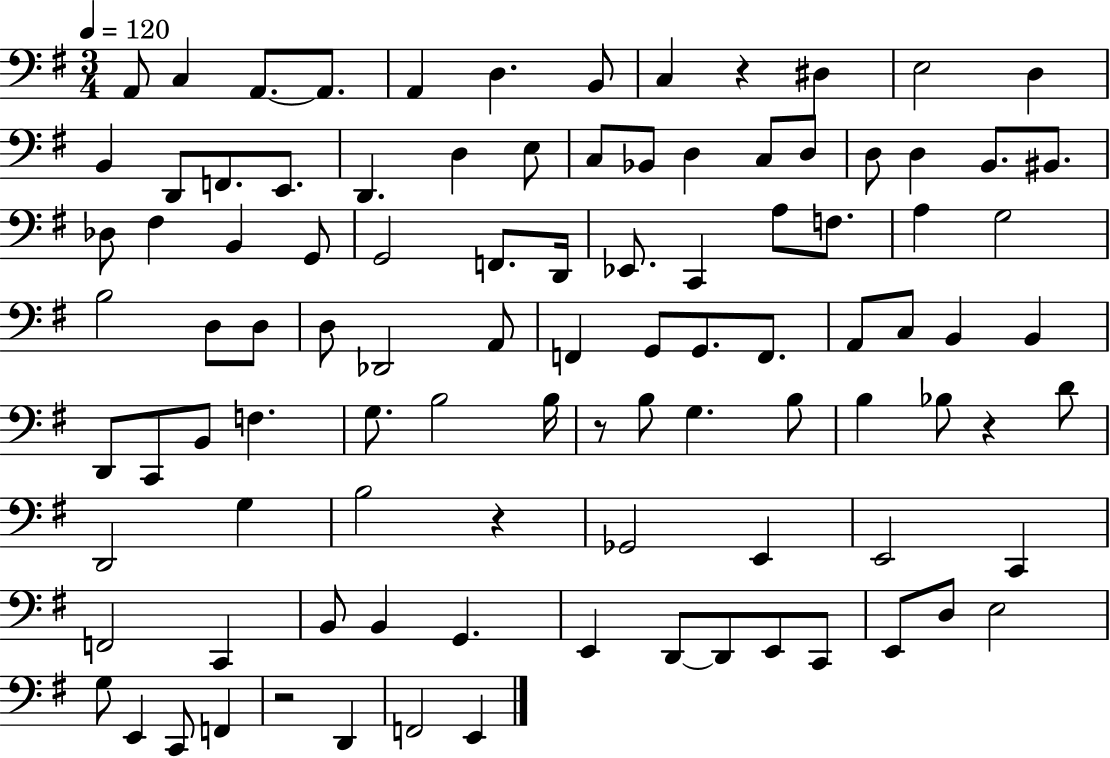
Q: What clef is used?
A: bass